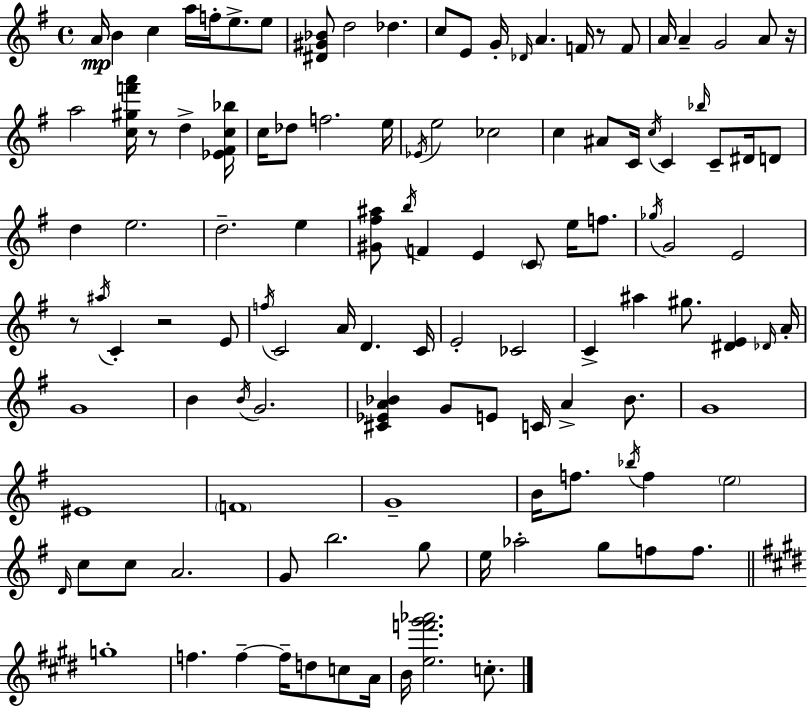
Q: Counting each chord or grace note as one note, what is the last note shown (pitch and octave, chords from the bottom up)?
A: C5